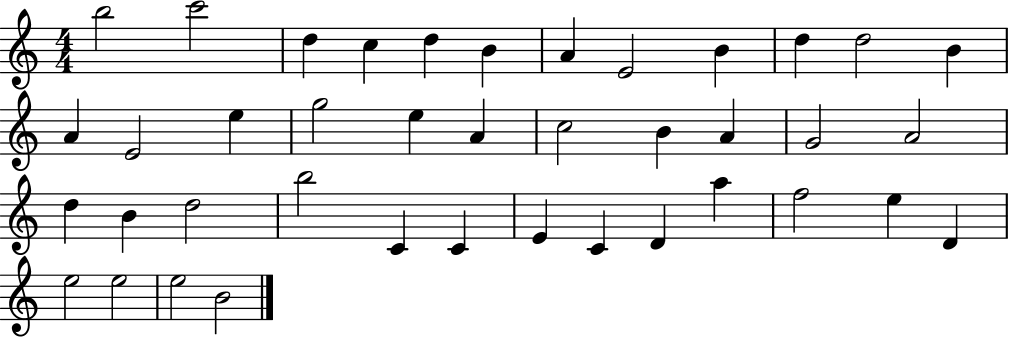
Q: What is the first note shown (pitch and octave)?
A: B5